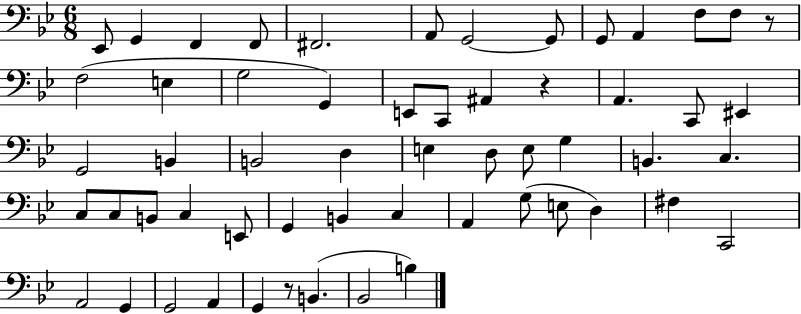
{
  \clef bass
  \numericTimeSignature
  \time 6/8
  \key bes \major
  ees,8 g,4 f,4 f,8 | fis,2. | a,8 g,2~ g,8 | g,8 a,4 f8 f8 r8 | \break f2( e4 | g2 g,4) | e,8 c,8 ais,4 r4 | a,4. c,8 eis,4 | \break g,2 b,4 | b,2 d4 | e4 d8 e8 g4 | b,4. c4. | \break c8 c8 b,8 c4 e,8 | g,4 b,4 c4 | a,4 g8( e8 d4) | fis4 c,2 | \break a,2 g,4 | g,2 a,4 | g,4 r8 b,4.( | bes,2 b4) | \break \bar "|."
}